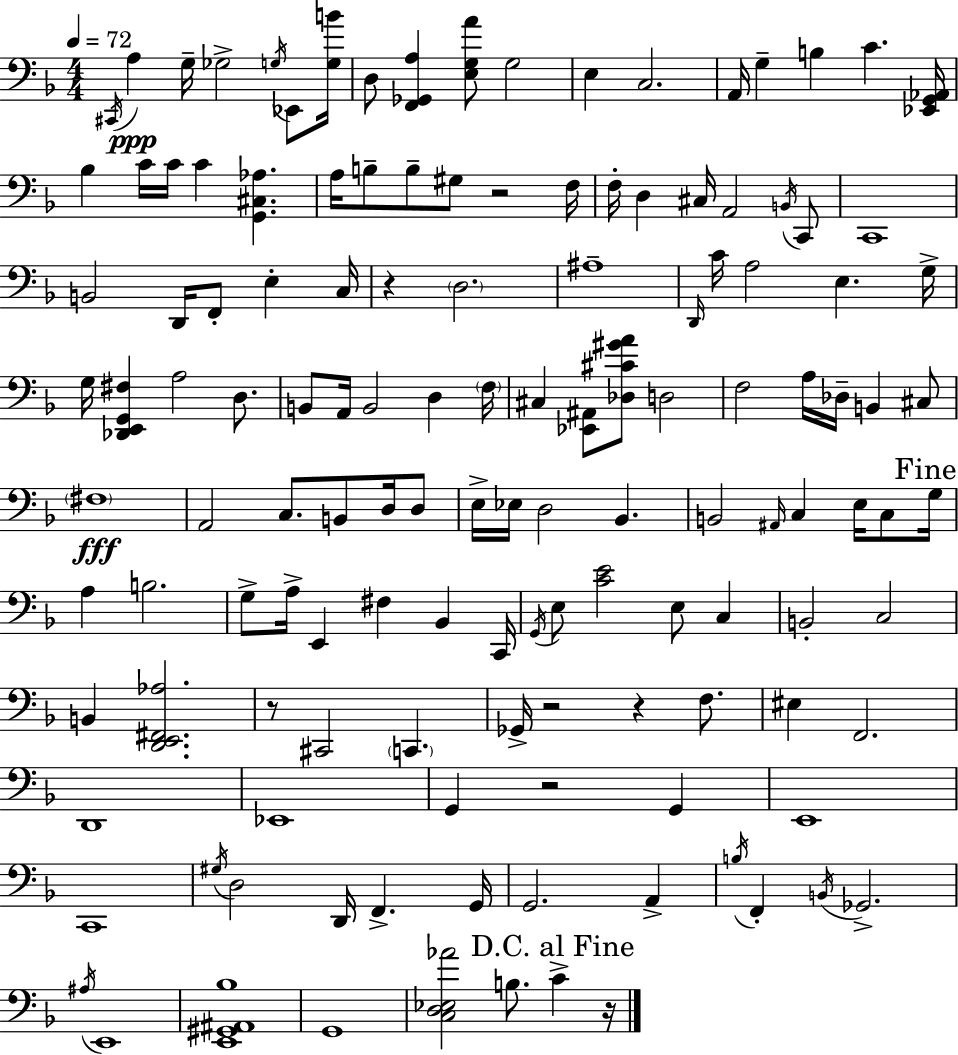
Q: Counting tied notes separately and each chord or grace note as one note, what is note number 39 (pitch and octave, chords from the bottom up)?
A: E3